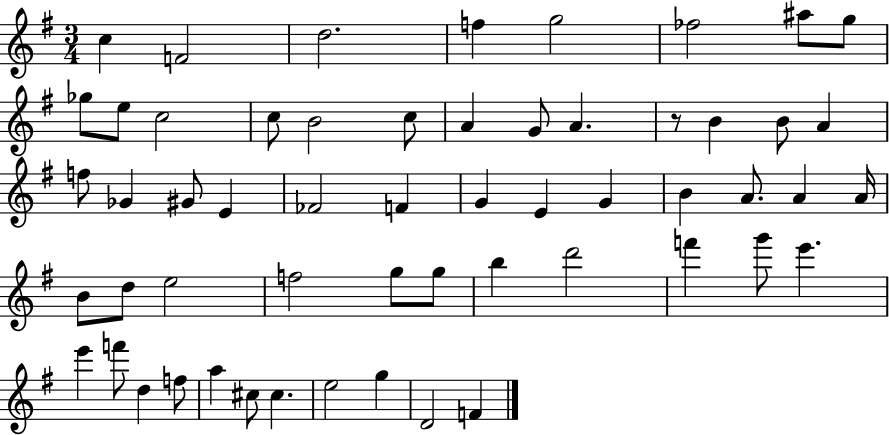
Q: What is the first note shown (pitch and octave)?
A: C5